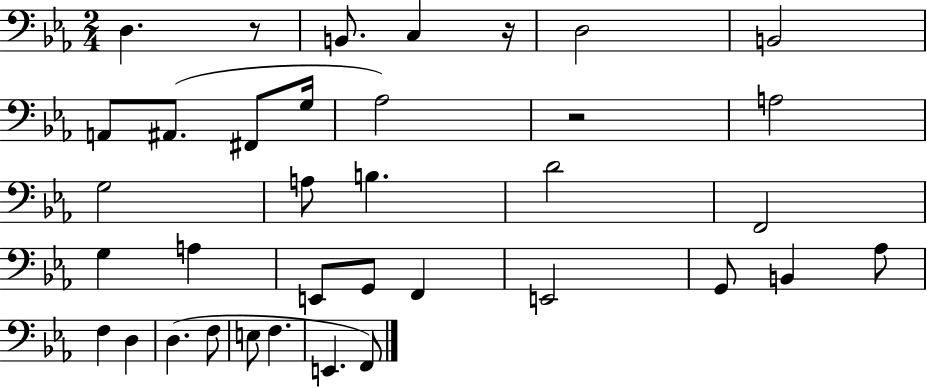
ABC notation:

X:1
T:
M:2/4
L:1/8
K:Eb clef=bass
D,3 z | =B,,3/2 C,2 z/2 | D,4 | =B,,4 |
=A,, (^A,,3/2 ^F,, G,/2 | A,4) | z4 | =A,4 |
G,4 | =A, =B,3 | D4 | F,,4 |
G,2 =A,2 | =E,, G,, F,,2 | =E,,4 | G,, =B,,2 A, |
F,2 D,2 | (D,3 F, | =E, F,3 | =E,,3 F,,) |]